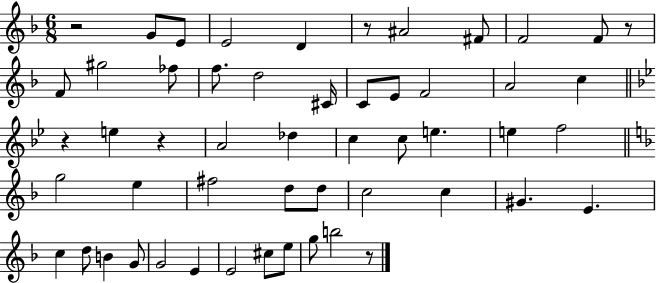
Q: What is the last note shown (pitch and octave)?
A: B5